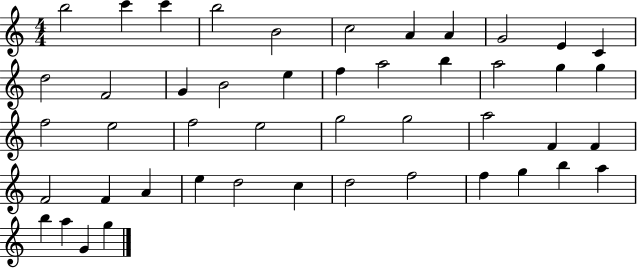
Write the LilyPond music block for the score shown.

{
  \clef treble
  \numericTimeSignature
  \time 4/4
  \key c \major
  b''2 c'''4 c'''4 | b''2 b'2 | c''2 a'4 a'4 | g'2 e'4 c'4 | \break d''2 f'2 | g'4 b'2 e''4 | f''4 a''2 b''4 | a''2 g''4 g''4 | \break f''2 e''2 | f''2 e''2 | g''2 g''2 | a''2 f'4 f'4 | \break f'2 f'4 a'4 | e''4 d''2 c''4 | d''2 f''2 | f''4 g''4 b''4 a''4 | \break b''4 a''4 g'4 g''4 | \bar "|."
}